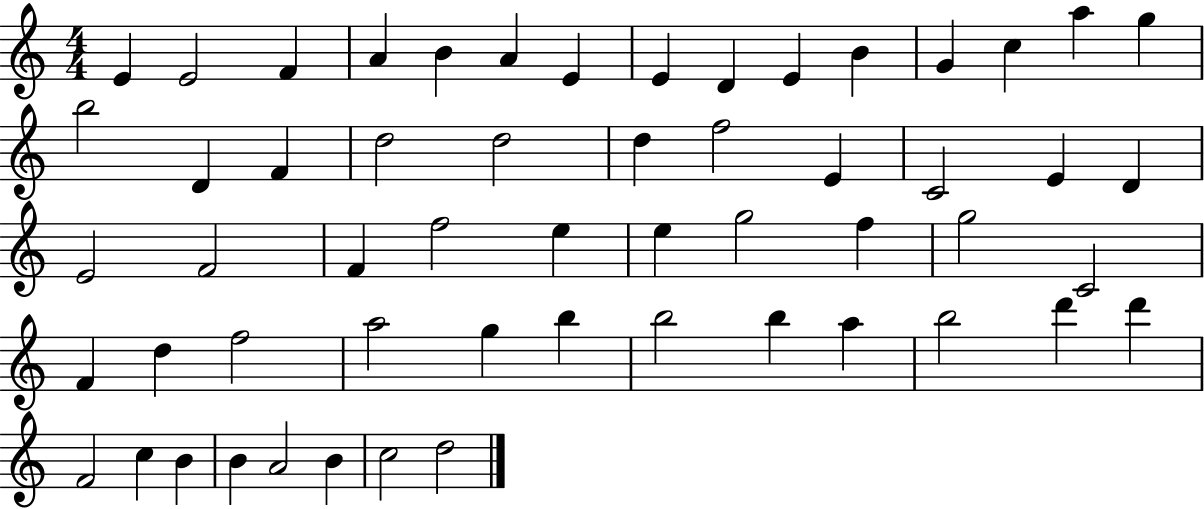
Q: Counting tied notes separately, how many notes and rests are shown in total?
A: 56